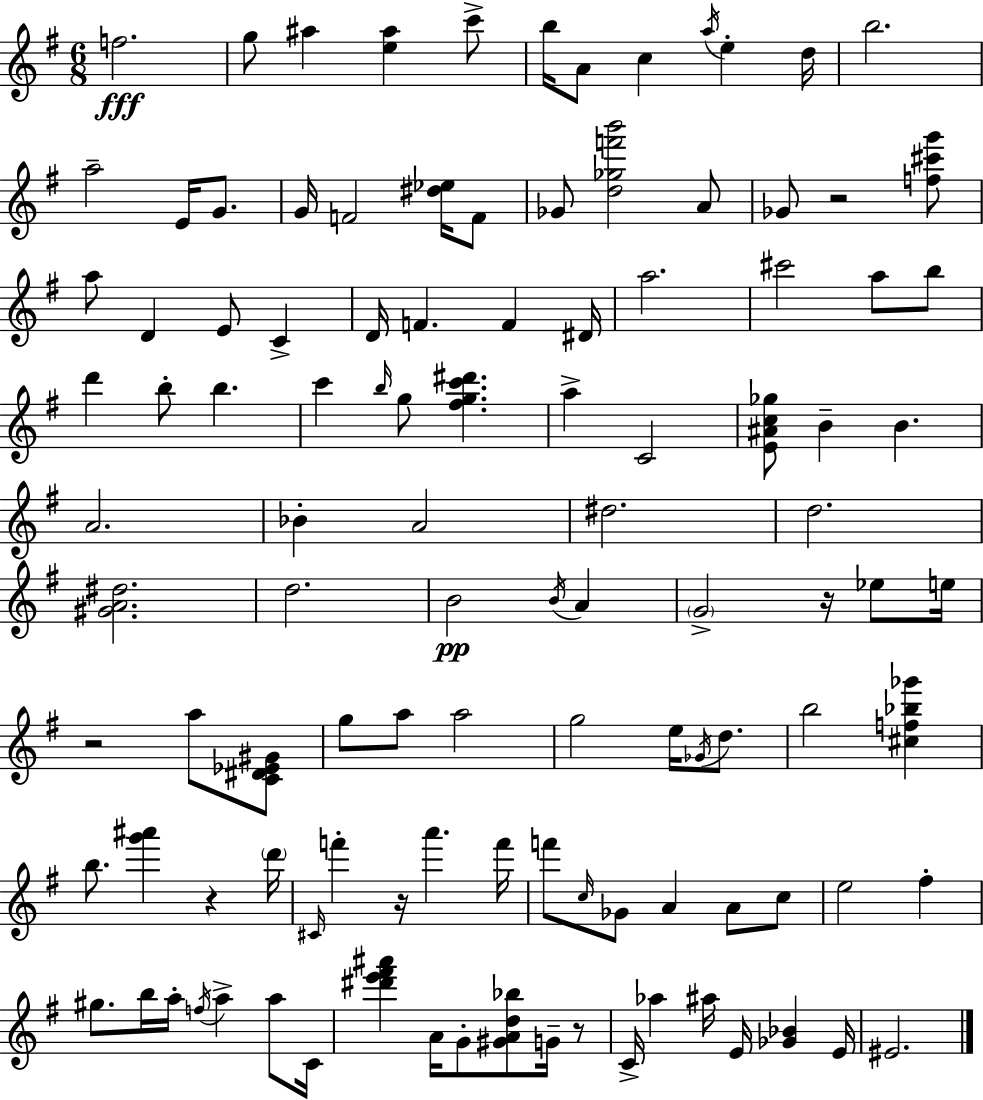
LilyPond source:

{
  \clef treble
  \numericTimeSignature
  \time 6/8
  \key g \major
  f''2.\fff | g''8 ais''4 <e'' ais''>4 c'''8-> | b''16 a'8 c''4 \acciaccatura { a''16 } e''4-. d''16 | b''2. | \break a''2-- e'16 g'8. | g'16 f'2 <dis'' ees''>16 f'8 | ges'8 <d'' ges'' f''' b'''>2 a'8 | ges'8 r2 <f'' cis''' g'''>8 | \break a''8 d'4 e'8 c'4-> | d'16 f'4. f'4 dis'16 | a''2. | cis'''2 a''8 b''8 | \break d'''4 b''8-. b''4. | c'''4 \grace { b''16 } g''8 <fis'' g'' c''' dis'''>4. | a''4-> c'2 | <e' ais' c'' ges''>8 b'4-- b'4. | \break a'2. | bes'4-. a'2 | dis''2. | d''2. | \break <gis' a' dis''>2. | d''2. | b'2\pp \acciaccatura { b'16 } a'4 | \parenthesize g'2-> r16 ees''8 e''16 | \break r2 a''8 <c' dis' ees' gis'>8 | g''8 a''8 a''2 | g''2 e''16 \acciaccatura { ges'16 } d''8. | b''2 <cis'' f'' bes'' ges'''>4 | \break b''8. <g''' ais'''>4 r4 \parenthesize d'''16 | \grace { cis'16 } f'''4-. r16 a'''4. f'''16 | f'''8 \grace { c''16 } ges'8 a'4 a'8 c''8 | e''2 fis''4-. | \break gis''8. b''16 a''16-. \acciaccatura { f''16 } a''4-> a''8 c'16 | <dis''' e''' fis''' ais'''>4 a'16 g'8-. <gis' a' d'' bes''>8 g'16-- r8 | c'16-> aes''4 ais''16 e'16 <ges' bes'>4 e'16 | eis'2. | \break \bar "|."
}